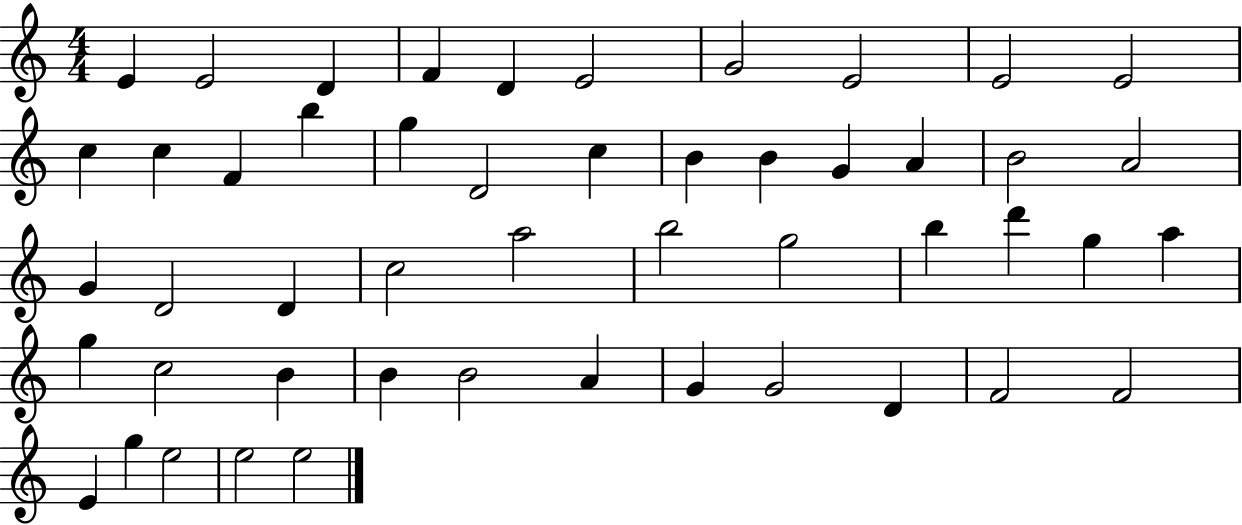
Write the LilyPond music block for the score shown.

{
  \clef treble
  \numericTimeSignature
  \time 4/4
  \key c \major
  e'4 e'2 d'4 | f'4 d'4 e'2 | g'2 e'2 | e'2 e'2 | \break c''4 c''4 f'4 b''4 | g''4 d'2 c''4 | b'4 b'4 g'4 a'4 | b'2 a'2 | \break g'4 d'2 d'4 | c''2 a''2 | b''2 g''2 | b''4 d'''4 g''4 a''4 | \break g''4 c''2 b'4 | b'4 b'2 a'4 | g'4 g'2 d'4 | f'2 f'2 | \break e'4 g''4 e''2 | e''2 e''2 | \bar "|."
}